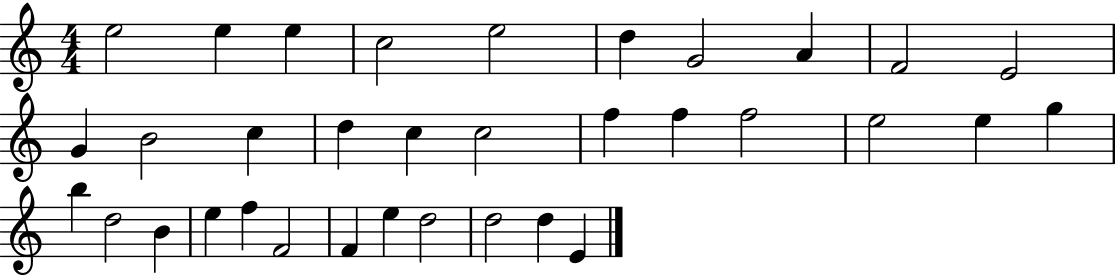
E5/h E5/q E5/q C5/h E5/h D5/q G4/h A4/q F4/h E4/h G4/q B4/h C5/q D5/q C5/q C5/h F5/q F5/q F5/h E5/h E5/q G5/q B5/q D5/h B4/q E5/q F5/q F4/h F4/q E5/q D5/h D5/h D5/q E4/q